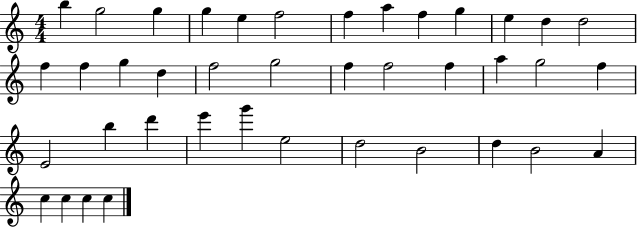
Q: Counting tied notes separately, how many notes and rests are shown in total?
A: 40